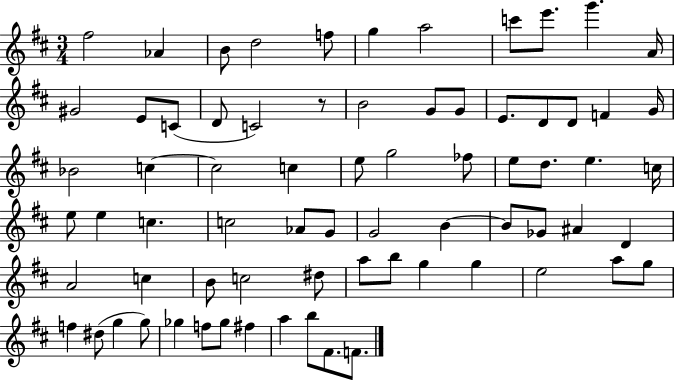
{
  \clef treble
  \numericTimeSignature
  \time 3/4
  \key d \major
  fis''2 aes'4 | b'8 d''2 f''8 | g''4 a''2 | c'''8 e'''8. g'''4. a'16 | \break gis'2 e'8 c'8( | d'8 c'2) r8 | b'2 g'8 g'8 | e'8. d'8 d'8 f'4 g'16 | \break bes'2 c''4~ | c''2 c''4 | e''8 g''2 fes''8 | e''8 d''8. e''4. c''16 | \break e''8 e''4 c''4. | c''2 aes'8 g'8 | g'2 b'4~ | b'8 ges'8 ais'4 d'4 | \break a'2 c''4 | b'8 c''2 dis''8 | a''8 b''8 g''4 g''4 | e''2 a''8 g''8 | \break f''4 dis''8( g''4 g''8) | ges''4 f''8 ges''8 fis''4 | a''4 b''8 fis'8. f'8. | \bar "|."
}